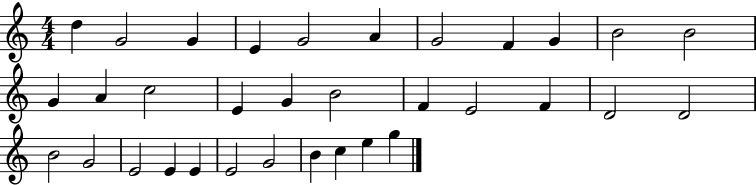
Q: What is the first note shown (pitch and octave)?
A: D5